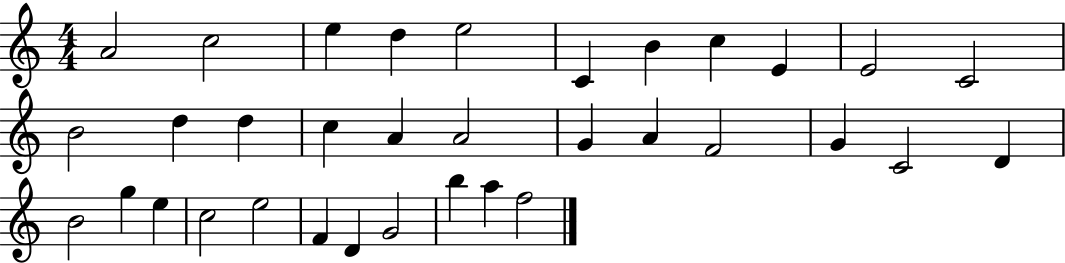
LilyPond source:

{
  \clef treble
  \numericTimeSignature
  \time 4/4
  \key c \major
  a'2 c''2 | e''4 d''4 e''2 | c'4 b'4 c''4 e'4 | e'2 c'2 | \break b'2 d''4 d''4 | c''4 a'4 a'2 | g'4 a'4 f'2 | g'4 c'2 d'4 | \break b'2 g''4 e''4 | c''2 e''2 | f'4 d'4 g'2 | b''4 a''4 f''2 | \break \bar "|."
}